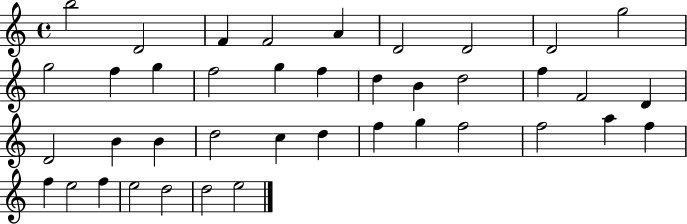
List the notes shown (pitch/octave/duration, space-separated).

B5/h D4/h F4/q F4/h A4/q D4/h D4/h D4/h G5/h G5/h F5/q G5/q F5/h G5/q F5/q D5/q B4/q D5/h F5/q F4/h D4/q D4/h B4/q B4/q D5/h C5/q D5/q F5/q G5/q F5/h F5/h A5/q F5/q F5/q E5/h F5/q E5/h D5/h D5/h E5/h